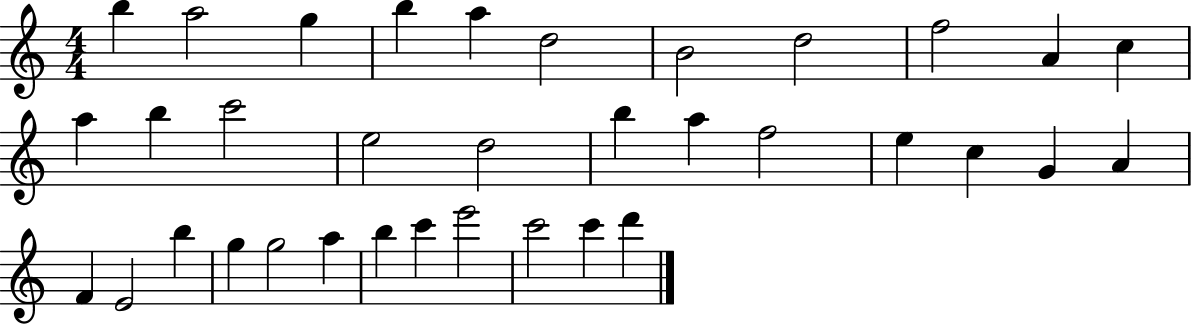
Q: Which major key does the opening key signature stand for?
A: C major